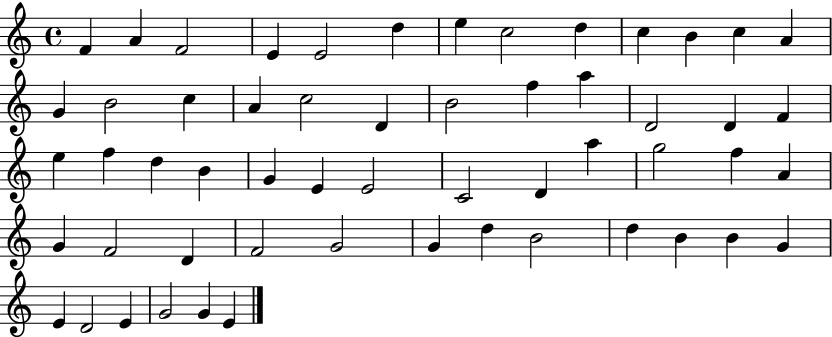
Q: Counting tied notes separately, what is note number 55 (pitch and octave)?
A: G4